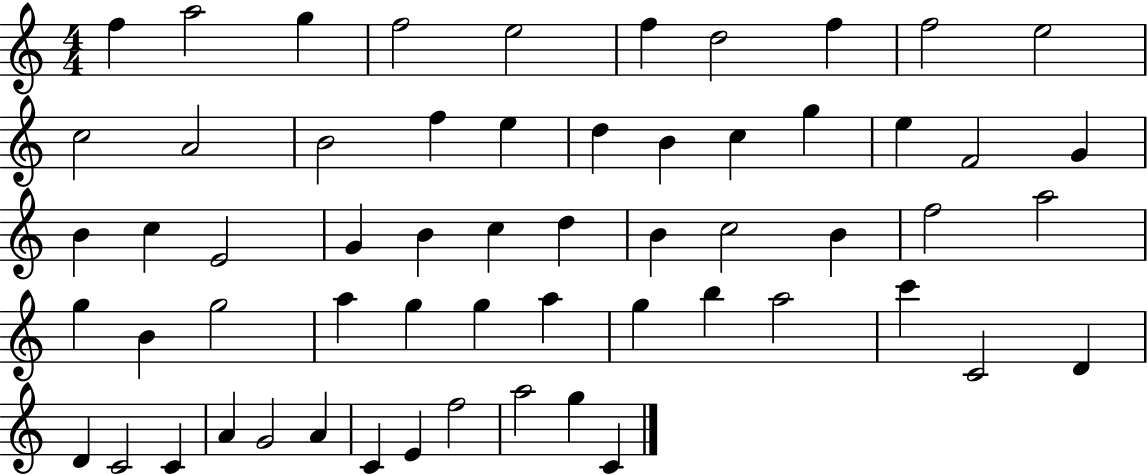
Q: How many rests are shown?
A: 0